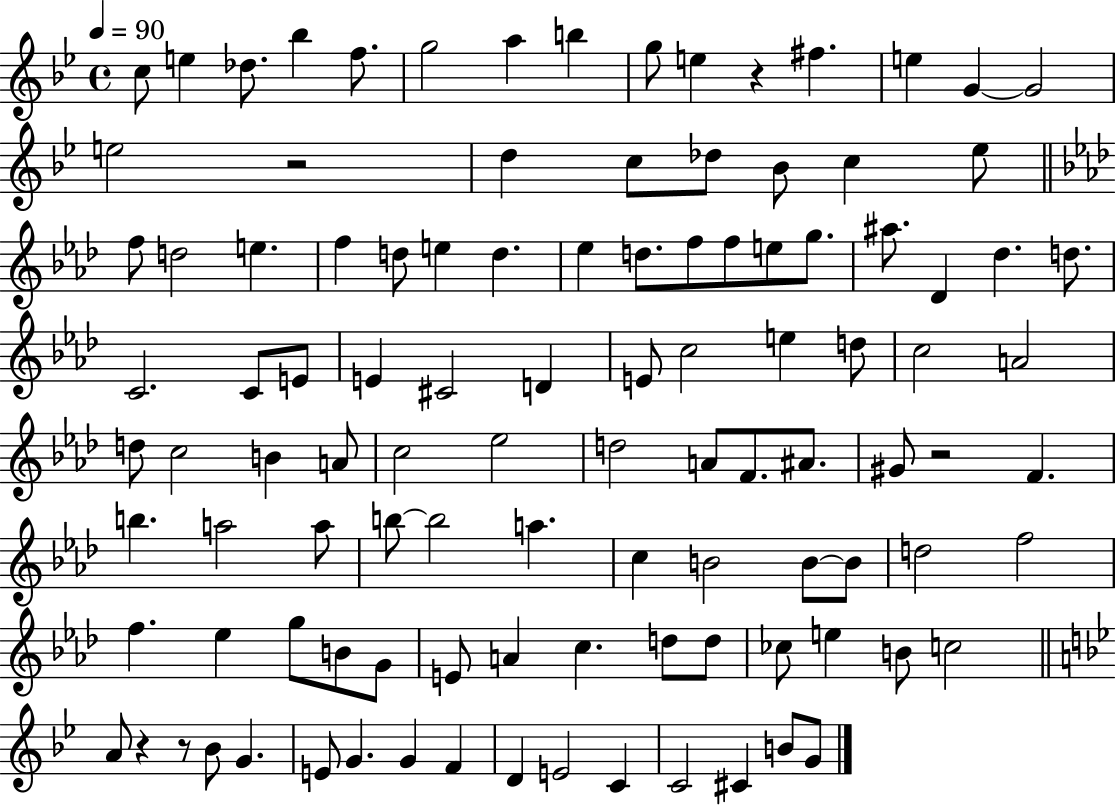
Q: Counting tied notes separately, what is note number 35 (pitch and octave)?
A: A#5